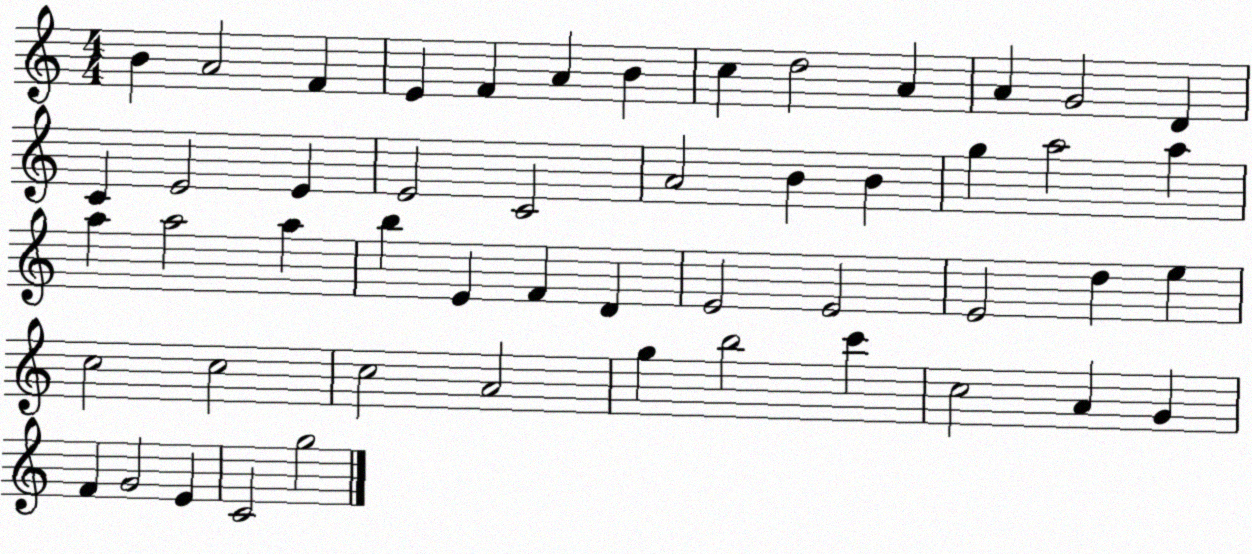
X:1
T:
M:4/4
L:1/8
K:C
B2 A4 F2 | E2 F2 A2 B2 | c2 d4 A2 | A2 G4 D2 |
C2 E4 E2 | E4 C4 | A4 B2 B2 | g2 a4 a2 |
a2 a4 a2 | b2 E2 F2 D2 | E4 E4 | E4 d2 e2 |
c4 c4 | c4 A4 | g2 b4 c'2 | c4 A2 G2 |
F2 G4 E2 | C4 g4 |]